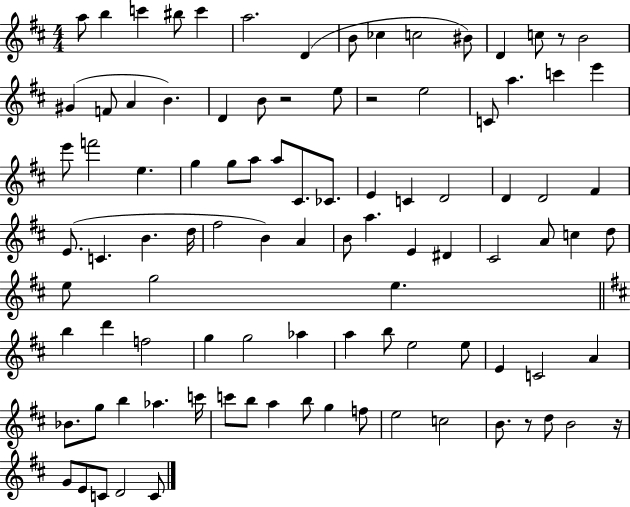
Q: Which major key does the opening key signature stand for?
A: D major